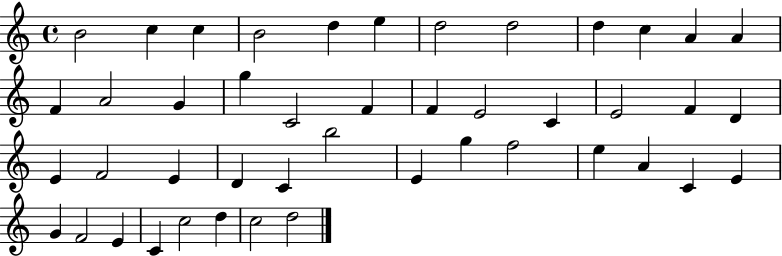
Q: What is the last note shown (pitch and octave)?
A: D5